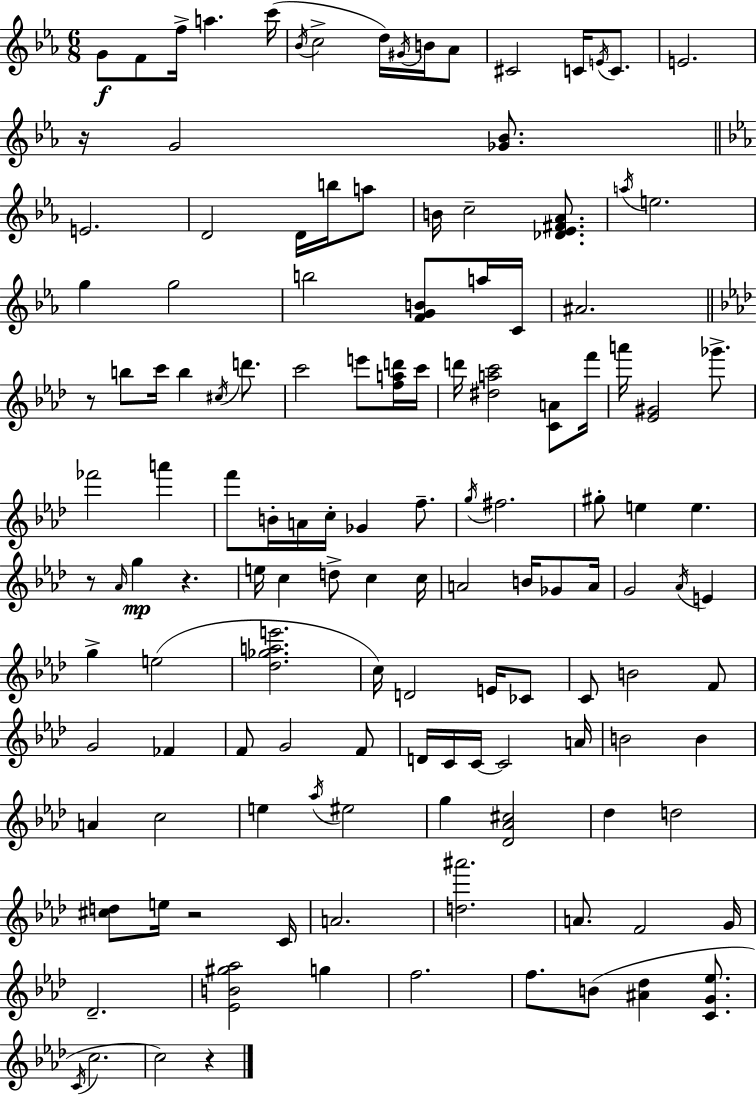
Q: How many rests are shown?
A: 6